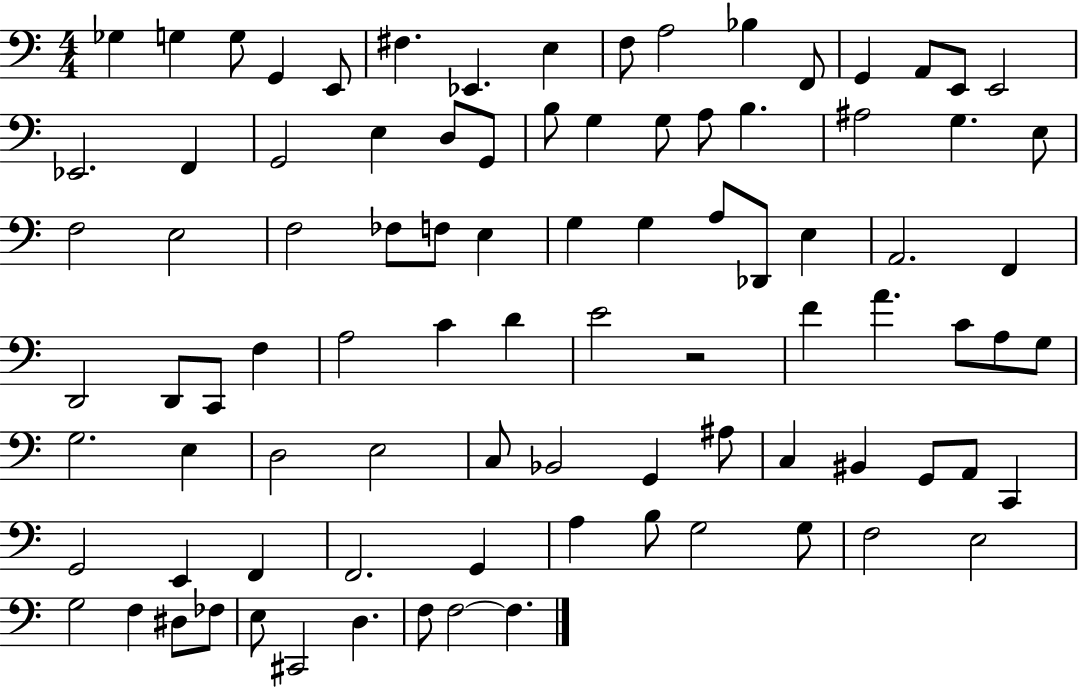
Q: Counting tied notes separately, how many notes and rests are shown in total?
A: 91